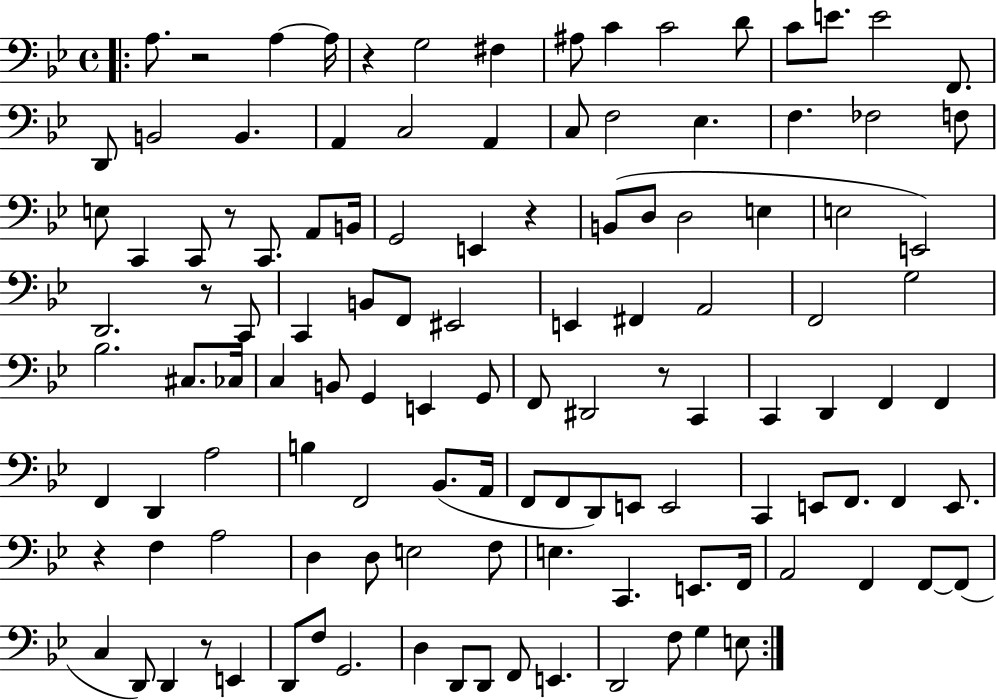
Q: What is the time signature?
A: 4/4